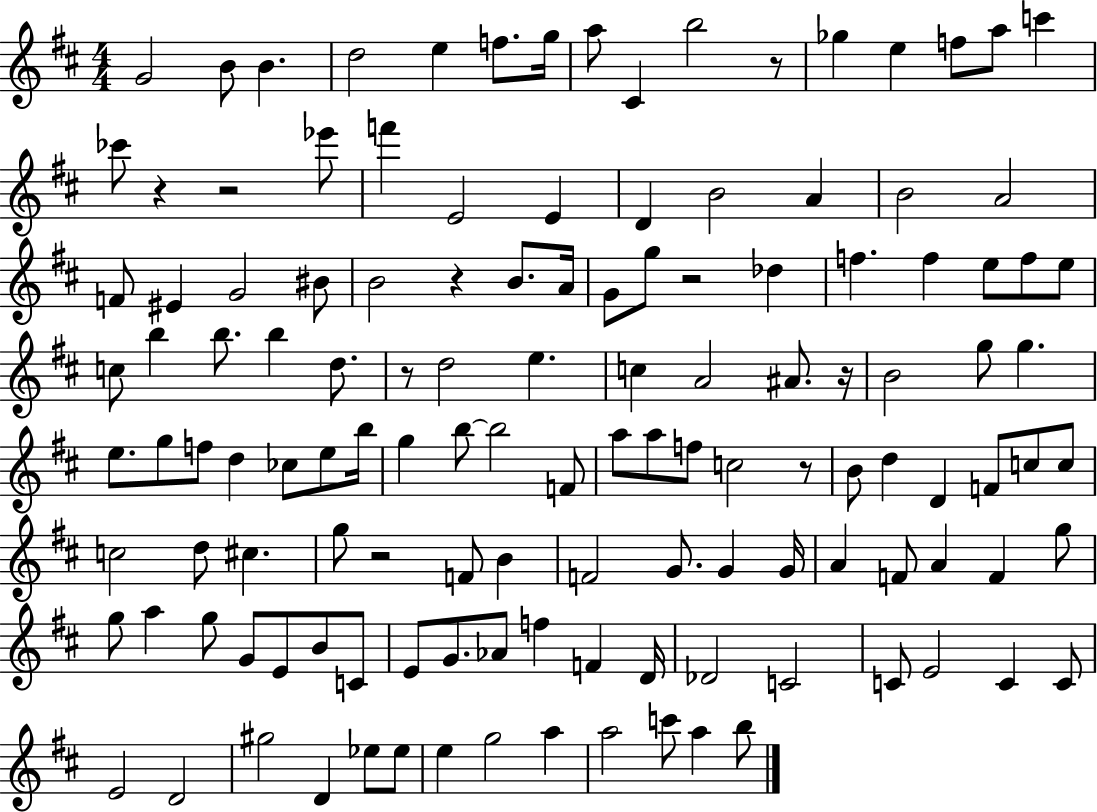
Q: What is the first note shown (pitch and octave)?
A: G4